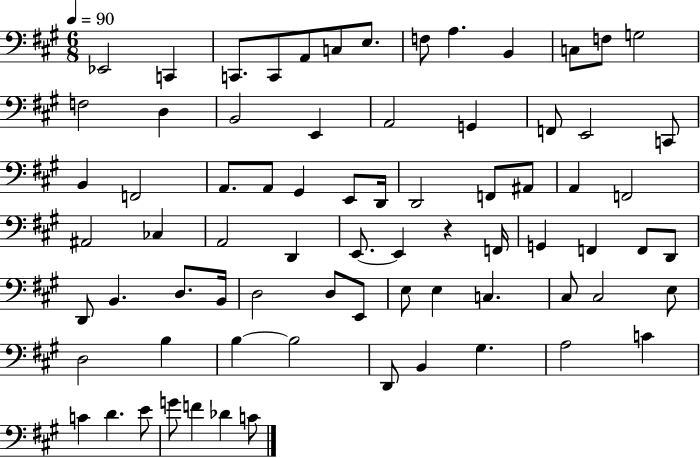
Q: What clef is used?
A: bass